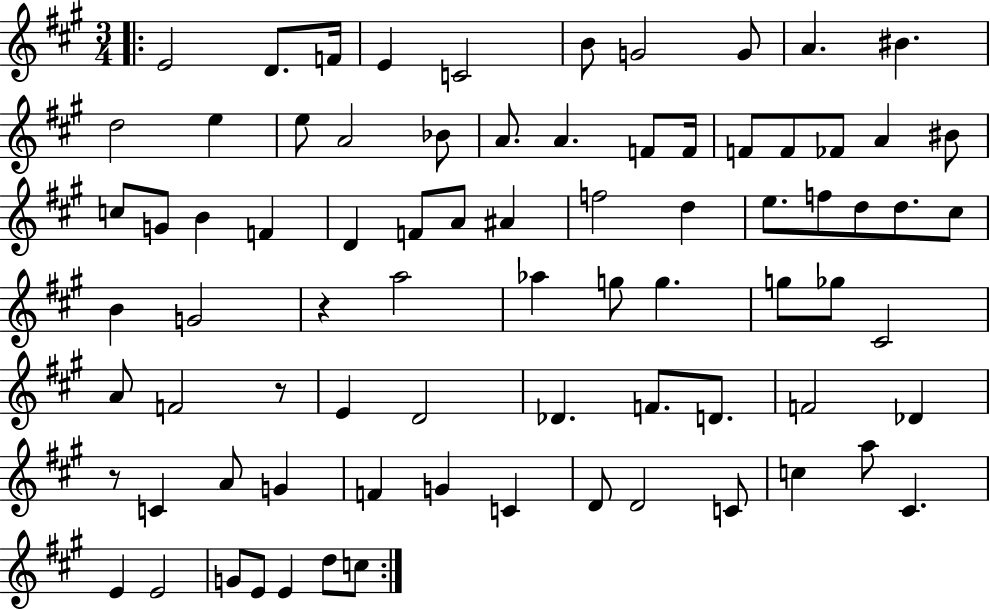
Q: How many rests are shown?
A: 3